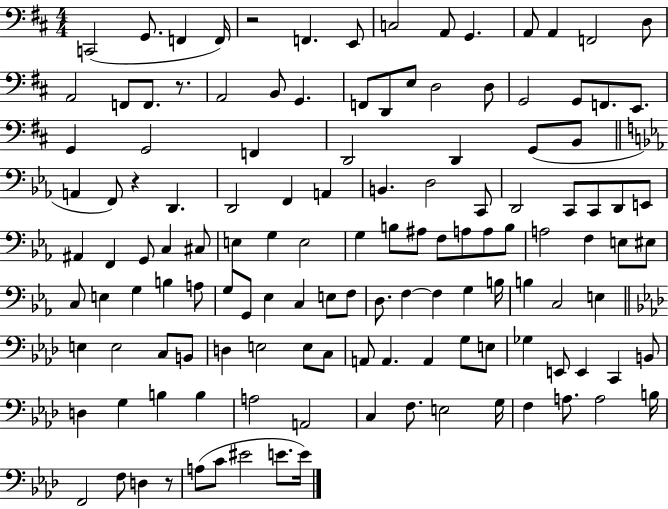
{
  \clef bass
  \numericTimeSignature
  \time 4/4
  \key d \major
  c,2( g,8. f,4 f,16) | r2 f,4. e,8 | c2 a,8 g,4. | a,8 a,4 f,2 d8 | \break a,2 f,8 f,8. r8. | a,2 b,8 g,4. | f,8 d,8 e8 d2 d8 | g,2 g,8 f,8. e,8. | \break g,4 g,2 f,4 | d,2 d,4 g,8( b,8 | \bar "||" \break \key c \minor a,4 f,8) r4 d,4. | d,2 f,4 a,4 | b,4. d2 c,8 | d,2 c,8 c,8 d,8 e,8 | \break ais,4 f,4 g,8 c4 cis8 | e4 g4 e2 | g4 b8 ais8 f8 a8 a8 b8 | a2 f4 e8 eis8 | \break c8 e4 g4 b4 a8 | g8 g,8 ees4 c4 e8 f8 | d8. f4~ f4 g4 b16 | b4 c2 e4 | \break \bar "||" \break \key aes \major e4 e2 c8 b,8 | d4 e2 e8 c8 | a,8 a,4. a,4 g8 e8 | ges4 e,8 e,4 c,4 b,8 | \break d4 g4 b4 b4 | a2 a,2 | c4 f8. e2 g16 | f4 a8. a2 b16 | \break f,2 f8 d4 r8 | a8( c'8 eis'2 e'8. e'16) | \bar "|."
}